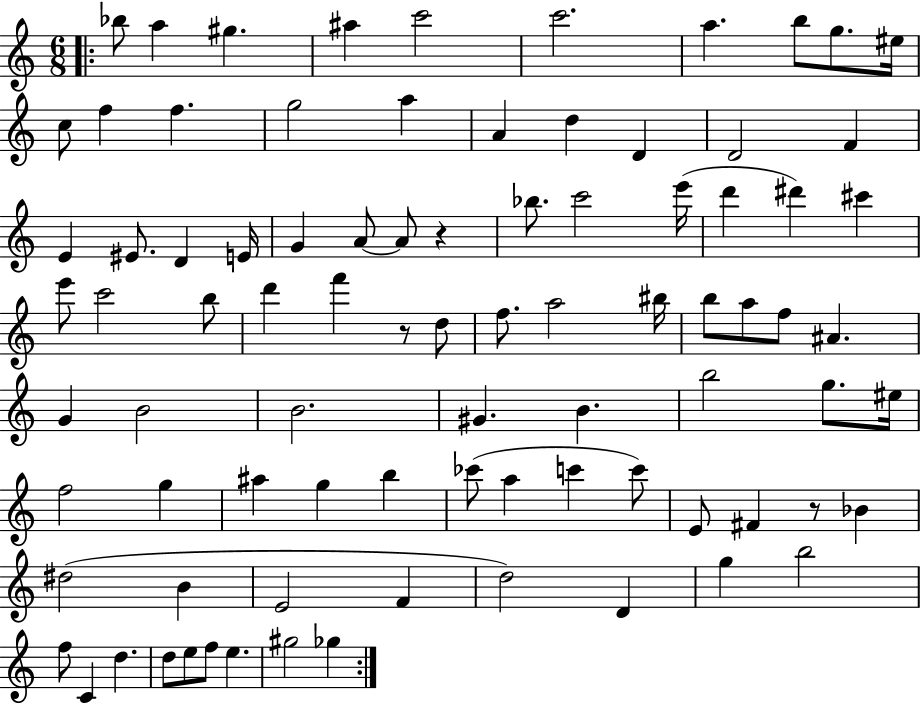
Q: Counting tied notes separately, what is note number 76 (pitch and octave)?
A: C4